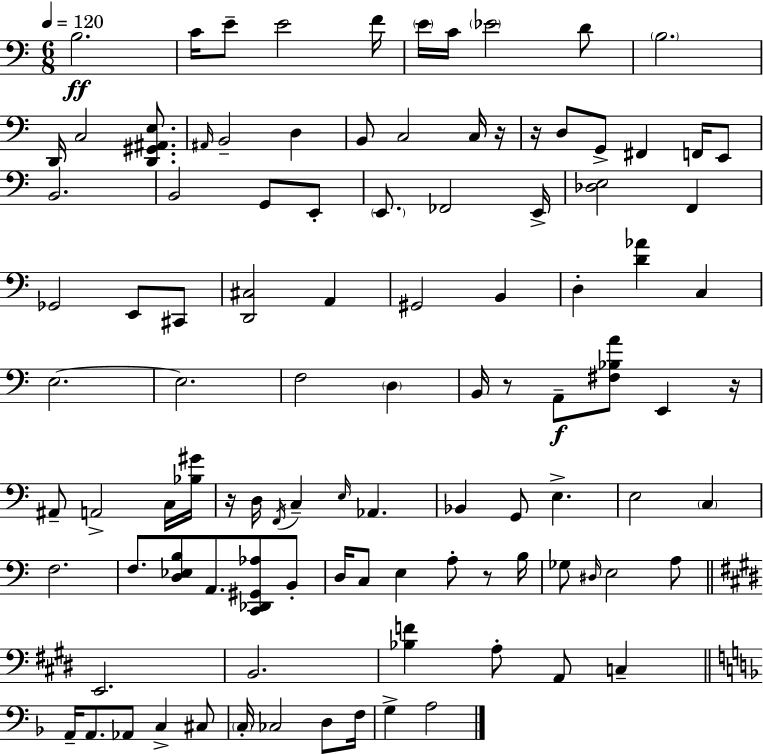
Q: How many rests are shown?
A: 6